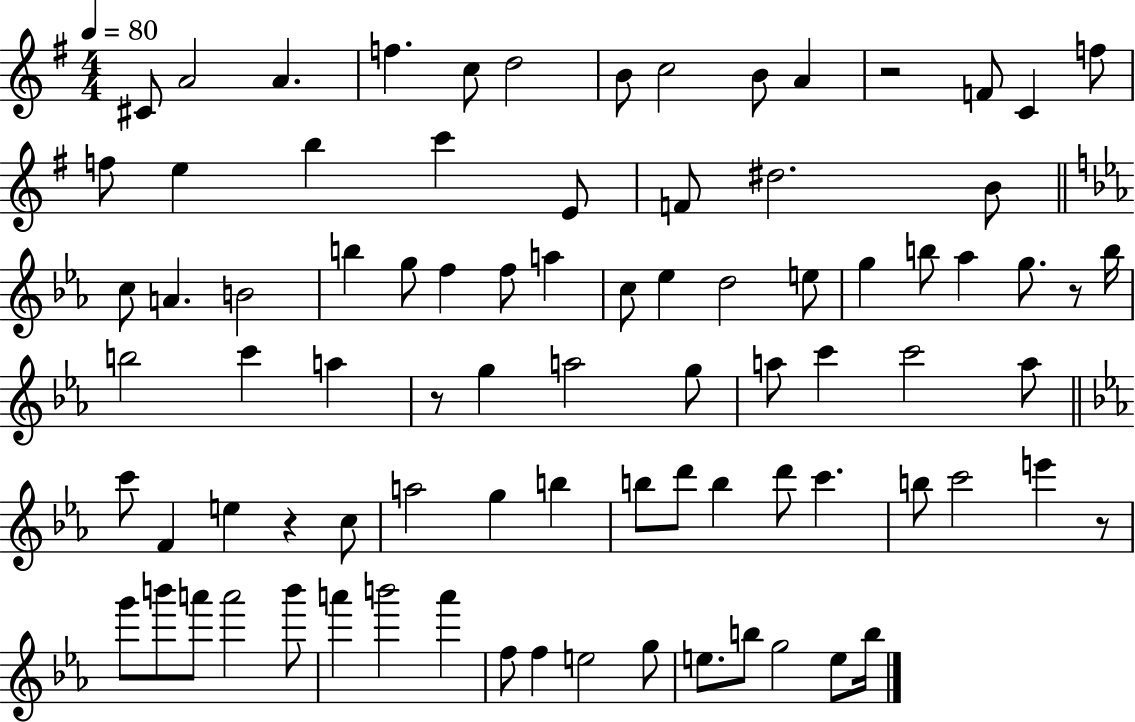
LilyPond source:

{
  \clef treble
  \numericTimeSignature
  \time 4/4
  \key g \major
  \tempo 4 = 80
  cis'8 a'2 a'4. | f''4. c''8 d''2 | b'8 c''2 b'8 a'4 | r2 f'8 c'4 f''8 | \break f''8 e''4 b''4 c'''4 e'8 | f'8 dis''2. b'8 | \bar "||" \break \key ees \major c''8 a'4. b'2 | b''4 g''8 f''4 f''8 a''4 | c''8 ees''4 d''2 e''8 | g''4 b''8 aes''4 g''8. r8 b''16 | \break b''2 c'''4 a''4 | r8 g''4 a''2 g''8 | a''8 c'''4 c'''2 a''8 | \bar "||" \break \key ees \major c'''8 f'4 e''4 r4 c''8 | a''2 g''4 b''4 | b''8 d'''8 b''4 d'''8 c'''4. | b''8 c'''2 e'''4 r8 | \break g'''8 b'''8 a'''8 a'''2 b'''8 | a'''4 b'''2 a'''4 | f''8 f''4 e''2 g''8 | e''8. b''8 g''2 e''8 b''16 | \break \bar "|."
}